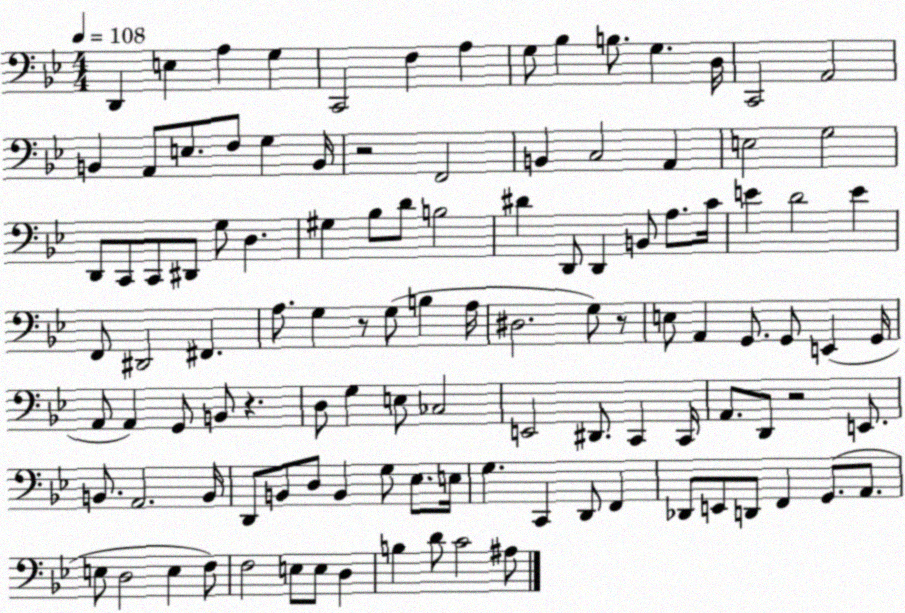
X:1
T:
M:4/4
L:1/8
Q:1/4=108
K:Bb clef=bass
D,,2 =E,2 A,2 G,2 | C,,4 F,2 A,2 | G, B,2 =B,3/2 G,3 D,/2 | C,,4 A,,4 |
=B,,2 A,, =E,3/2 F, G,2 =B,,/2 | z4 F,,4 | =B,,2 C,4 A,,2 | =E,4 G,4 |
D,, C,, C,, ^D,, G, =D,3 | ^G,2 B, D =B,4 | ^D2 =D,, =D,,2 =B,, A,3/2 C/2 | =E2 D4 =E2 |
F,, ^D,,4 ^F,,3 | A,3/2 G,2 z (G, =B,2 A,/2 | ^D,6 G,) z | =E, A,,2 G,,3/2 G,, (=E,,2 G,,/2 |
A,, A,,2) G,, =B,, z3 | D, G,2 =E, _C,4 | =E,,4 ^D,,3/2 C,,2 C,,/2 | A,,3/2 D,, z4 =E,,3/2 |
=B,,3/2 A,,6 =B,,/2 | D,, =B,, D, =B,,2 G, E,3/2 =E,/2 | G,3 C,,2 D,, F,,2 | _D,, =E,, =D,, F,,2 (G,,3/2 A,,3/2 |
=E, D,4 =E,2 F,) | F,4 =E, =E, D,2 | =B,2 D C4 ^A, |]